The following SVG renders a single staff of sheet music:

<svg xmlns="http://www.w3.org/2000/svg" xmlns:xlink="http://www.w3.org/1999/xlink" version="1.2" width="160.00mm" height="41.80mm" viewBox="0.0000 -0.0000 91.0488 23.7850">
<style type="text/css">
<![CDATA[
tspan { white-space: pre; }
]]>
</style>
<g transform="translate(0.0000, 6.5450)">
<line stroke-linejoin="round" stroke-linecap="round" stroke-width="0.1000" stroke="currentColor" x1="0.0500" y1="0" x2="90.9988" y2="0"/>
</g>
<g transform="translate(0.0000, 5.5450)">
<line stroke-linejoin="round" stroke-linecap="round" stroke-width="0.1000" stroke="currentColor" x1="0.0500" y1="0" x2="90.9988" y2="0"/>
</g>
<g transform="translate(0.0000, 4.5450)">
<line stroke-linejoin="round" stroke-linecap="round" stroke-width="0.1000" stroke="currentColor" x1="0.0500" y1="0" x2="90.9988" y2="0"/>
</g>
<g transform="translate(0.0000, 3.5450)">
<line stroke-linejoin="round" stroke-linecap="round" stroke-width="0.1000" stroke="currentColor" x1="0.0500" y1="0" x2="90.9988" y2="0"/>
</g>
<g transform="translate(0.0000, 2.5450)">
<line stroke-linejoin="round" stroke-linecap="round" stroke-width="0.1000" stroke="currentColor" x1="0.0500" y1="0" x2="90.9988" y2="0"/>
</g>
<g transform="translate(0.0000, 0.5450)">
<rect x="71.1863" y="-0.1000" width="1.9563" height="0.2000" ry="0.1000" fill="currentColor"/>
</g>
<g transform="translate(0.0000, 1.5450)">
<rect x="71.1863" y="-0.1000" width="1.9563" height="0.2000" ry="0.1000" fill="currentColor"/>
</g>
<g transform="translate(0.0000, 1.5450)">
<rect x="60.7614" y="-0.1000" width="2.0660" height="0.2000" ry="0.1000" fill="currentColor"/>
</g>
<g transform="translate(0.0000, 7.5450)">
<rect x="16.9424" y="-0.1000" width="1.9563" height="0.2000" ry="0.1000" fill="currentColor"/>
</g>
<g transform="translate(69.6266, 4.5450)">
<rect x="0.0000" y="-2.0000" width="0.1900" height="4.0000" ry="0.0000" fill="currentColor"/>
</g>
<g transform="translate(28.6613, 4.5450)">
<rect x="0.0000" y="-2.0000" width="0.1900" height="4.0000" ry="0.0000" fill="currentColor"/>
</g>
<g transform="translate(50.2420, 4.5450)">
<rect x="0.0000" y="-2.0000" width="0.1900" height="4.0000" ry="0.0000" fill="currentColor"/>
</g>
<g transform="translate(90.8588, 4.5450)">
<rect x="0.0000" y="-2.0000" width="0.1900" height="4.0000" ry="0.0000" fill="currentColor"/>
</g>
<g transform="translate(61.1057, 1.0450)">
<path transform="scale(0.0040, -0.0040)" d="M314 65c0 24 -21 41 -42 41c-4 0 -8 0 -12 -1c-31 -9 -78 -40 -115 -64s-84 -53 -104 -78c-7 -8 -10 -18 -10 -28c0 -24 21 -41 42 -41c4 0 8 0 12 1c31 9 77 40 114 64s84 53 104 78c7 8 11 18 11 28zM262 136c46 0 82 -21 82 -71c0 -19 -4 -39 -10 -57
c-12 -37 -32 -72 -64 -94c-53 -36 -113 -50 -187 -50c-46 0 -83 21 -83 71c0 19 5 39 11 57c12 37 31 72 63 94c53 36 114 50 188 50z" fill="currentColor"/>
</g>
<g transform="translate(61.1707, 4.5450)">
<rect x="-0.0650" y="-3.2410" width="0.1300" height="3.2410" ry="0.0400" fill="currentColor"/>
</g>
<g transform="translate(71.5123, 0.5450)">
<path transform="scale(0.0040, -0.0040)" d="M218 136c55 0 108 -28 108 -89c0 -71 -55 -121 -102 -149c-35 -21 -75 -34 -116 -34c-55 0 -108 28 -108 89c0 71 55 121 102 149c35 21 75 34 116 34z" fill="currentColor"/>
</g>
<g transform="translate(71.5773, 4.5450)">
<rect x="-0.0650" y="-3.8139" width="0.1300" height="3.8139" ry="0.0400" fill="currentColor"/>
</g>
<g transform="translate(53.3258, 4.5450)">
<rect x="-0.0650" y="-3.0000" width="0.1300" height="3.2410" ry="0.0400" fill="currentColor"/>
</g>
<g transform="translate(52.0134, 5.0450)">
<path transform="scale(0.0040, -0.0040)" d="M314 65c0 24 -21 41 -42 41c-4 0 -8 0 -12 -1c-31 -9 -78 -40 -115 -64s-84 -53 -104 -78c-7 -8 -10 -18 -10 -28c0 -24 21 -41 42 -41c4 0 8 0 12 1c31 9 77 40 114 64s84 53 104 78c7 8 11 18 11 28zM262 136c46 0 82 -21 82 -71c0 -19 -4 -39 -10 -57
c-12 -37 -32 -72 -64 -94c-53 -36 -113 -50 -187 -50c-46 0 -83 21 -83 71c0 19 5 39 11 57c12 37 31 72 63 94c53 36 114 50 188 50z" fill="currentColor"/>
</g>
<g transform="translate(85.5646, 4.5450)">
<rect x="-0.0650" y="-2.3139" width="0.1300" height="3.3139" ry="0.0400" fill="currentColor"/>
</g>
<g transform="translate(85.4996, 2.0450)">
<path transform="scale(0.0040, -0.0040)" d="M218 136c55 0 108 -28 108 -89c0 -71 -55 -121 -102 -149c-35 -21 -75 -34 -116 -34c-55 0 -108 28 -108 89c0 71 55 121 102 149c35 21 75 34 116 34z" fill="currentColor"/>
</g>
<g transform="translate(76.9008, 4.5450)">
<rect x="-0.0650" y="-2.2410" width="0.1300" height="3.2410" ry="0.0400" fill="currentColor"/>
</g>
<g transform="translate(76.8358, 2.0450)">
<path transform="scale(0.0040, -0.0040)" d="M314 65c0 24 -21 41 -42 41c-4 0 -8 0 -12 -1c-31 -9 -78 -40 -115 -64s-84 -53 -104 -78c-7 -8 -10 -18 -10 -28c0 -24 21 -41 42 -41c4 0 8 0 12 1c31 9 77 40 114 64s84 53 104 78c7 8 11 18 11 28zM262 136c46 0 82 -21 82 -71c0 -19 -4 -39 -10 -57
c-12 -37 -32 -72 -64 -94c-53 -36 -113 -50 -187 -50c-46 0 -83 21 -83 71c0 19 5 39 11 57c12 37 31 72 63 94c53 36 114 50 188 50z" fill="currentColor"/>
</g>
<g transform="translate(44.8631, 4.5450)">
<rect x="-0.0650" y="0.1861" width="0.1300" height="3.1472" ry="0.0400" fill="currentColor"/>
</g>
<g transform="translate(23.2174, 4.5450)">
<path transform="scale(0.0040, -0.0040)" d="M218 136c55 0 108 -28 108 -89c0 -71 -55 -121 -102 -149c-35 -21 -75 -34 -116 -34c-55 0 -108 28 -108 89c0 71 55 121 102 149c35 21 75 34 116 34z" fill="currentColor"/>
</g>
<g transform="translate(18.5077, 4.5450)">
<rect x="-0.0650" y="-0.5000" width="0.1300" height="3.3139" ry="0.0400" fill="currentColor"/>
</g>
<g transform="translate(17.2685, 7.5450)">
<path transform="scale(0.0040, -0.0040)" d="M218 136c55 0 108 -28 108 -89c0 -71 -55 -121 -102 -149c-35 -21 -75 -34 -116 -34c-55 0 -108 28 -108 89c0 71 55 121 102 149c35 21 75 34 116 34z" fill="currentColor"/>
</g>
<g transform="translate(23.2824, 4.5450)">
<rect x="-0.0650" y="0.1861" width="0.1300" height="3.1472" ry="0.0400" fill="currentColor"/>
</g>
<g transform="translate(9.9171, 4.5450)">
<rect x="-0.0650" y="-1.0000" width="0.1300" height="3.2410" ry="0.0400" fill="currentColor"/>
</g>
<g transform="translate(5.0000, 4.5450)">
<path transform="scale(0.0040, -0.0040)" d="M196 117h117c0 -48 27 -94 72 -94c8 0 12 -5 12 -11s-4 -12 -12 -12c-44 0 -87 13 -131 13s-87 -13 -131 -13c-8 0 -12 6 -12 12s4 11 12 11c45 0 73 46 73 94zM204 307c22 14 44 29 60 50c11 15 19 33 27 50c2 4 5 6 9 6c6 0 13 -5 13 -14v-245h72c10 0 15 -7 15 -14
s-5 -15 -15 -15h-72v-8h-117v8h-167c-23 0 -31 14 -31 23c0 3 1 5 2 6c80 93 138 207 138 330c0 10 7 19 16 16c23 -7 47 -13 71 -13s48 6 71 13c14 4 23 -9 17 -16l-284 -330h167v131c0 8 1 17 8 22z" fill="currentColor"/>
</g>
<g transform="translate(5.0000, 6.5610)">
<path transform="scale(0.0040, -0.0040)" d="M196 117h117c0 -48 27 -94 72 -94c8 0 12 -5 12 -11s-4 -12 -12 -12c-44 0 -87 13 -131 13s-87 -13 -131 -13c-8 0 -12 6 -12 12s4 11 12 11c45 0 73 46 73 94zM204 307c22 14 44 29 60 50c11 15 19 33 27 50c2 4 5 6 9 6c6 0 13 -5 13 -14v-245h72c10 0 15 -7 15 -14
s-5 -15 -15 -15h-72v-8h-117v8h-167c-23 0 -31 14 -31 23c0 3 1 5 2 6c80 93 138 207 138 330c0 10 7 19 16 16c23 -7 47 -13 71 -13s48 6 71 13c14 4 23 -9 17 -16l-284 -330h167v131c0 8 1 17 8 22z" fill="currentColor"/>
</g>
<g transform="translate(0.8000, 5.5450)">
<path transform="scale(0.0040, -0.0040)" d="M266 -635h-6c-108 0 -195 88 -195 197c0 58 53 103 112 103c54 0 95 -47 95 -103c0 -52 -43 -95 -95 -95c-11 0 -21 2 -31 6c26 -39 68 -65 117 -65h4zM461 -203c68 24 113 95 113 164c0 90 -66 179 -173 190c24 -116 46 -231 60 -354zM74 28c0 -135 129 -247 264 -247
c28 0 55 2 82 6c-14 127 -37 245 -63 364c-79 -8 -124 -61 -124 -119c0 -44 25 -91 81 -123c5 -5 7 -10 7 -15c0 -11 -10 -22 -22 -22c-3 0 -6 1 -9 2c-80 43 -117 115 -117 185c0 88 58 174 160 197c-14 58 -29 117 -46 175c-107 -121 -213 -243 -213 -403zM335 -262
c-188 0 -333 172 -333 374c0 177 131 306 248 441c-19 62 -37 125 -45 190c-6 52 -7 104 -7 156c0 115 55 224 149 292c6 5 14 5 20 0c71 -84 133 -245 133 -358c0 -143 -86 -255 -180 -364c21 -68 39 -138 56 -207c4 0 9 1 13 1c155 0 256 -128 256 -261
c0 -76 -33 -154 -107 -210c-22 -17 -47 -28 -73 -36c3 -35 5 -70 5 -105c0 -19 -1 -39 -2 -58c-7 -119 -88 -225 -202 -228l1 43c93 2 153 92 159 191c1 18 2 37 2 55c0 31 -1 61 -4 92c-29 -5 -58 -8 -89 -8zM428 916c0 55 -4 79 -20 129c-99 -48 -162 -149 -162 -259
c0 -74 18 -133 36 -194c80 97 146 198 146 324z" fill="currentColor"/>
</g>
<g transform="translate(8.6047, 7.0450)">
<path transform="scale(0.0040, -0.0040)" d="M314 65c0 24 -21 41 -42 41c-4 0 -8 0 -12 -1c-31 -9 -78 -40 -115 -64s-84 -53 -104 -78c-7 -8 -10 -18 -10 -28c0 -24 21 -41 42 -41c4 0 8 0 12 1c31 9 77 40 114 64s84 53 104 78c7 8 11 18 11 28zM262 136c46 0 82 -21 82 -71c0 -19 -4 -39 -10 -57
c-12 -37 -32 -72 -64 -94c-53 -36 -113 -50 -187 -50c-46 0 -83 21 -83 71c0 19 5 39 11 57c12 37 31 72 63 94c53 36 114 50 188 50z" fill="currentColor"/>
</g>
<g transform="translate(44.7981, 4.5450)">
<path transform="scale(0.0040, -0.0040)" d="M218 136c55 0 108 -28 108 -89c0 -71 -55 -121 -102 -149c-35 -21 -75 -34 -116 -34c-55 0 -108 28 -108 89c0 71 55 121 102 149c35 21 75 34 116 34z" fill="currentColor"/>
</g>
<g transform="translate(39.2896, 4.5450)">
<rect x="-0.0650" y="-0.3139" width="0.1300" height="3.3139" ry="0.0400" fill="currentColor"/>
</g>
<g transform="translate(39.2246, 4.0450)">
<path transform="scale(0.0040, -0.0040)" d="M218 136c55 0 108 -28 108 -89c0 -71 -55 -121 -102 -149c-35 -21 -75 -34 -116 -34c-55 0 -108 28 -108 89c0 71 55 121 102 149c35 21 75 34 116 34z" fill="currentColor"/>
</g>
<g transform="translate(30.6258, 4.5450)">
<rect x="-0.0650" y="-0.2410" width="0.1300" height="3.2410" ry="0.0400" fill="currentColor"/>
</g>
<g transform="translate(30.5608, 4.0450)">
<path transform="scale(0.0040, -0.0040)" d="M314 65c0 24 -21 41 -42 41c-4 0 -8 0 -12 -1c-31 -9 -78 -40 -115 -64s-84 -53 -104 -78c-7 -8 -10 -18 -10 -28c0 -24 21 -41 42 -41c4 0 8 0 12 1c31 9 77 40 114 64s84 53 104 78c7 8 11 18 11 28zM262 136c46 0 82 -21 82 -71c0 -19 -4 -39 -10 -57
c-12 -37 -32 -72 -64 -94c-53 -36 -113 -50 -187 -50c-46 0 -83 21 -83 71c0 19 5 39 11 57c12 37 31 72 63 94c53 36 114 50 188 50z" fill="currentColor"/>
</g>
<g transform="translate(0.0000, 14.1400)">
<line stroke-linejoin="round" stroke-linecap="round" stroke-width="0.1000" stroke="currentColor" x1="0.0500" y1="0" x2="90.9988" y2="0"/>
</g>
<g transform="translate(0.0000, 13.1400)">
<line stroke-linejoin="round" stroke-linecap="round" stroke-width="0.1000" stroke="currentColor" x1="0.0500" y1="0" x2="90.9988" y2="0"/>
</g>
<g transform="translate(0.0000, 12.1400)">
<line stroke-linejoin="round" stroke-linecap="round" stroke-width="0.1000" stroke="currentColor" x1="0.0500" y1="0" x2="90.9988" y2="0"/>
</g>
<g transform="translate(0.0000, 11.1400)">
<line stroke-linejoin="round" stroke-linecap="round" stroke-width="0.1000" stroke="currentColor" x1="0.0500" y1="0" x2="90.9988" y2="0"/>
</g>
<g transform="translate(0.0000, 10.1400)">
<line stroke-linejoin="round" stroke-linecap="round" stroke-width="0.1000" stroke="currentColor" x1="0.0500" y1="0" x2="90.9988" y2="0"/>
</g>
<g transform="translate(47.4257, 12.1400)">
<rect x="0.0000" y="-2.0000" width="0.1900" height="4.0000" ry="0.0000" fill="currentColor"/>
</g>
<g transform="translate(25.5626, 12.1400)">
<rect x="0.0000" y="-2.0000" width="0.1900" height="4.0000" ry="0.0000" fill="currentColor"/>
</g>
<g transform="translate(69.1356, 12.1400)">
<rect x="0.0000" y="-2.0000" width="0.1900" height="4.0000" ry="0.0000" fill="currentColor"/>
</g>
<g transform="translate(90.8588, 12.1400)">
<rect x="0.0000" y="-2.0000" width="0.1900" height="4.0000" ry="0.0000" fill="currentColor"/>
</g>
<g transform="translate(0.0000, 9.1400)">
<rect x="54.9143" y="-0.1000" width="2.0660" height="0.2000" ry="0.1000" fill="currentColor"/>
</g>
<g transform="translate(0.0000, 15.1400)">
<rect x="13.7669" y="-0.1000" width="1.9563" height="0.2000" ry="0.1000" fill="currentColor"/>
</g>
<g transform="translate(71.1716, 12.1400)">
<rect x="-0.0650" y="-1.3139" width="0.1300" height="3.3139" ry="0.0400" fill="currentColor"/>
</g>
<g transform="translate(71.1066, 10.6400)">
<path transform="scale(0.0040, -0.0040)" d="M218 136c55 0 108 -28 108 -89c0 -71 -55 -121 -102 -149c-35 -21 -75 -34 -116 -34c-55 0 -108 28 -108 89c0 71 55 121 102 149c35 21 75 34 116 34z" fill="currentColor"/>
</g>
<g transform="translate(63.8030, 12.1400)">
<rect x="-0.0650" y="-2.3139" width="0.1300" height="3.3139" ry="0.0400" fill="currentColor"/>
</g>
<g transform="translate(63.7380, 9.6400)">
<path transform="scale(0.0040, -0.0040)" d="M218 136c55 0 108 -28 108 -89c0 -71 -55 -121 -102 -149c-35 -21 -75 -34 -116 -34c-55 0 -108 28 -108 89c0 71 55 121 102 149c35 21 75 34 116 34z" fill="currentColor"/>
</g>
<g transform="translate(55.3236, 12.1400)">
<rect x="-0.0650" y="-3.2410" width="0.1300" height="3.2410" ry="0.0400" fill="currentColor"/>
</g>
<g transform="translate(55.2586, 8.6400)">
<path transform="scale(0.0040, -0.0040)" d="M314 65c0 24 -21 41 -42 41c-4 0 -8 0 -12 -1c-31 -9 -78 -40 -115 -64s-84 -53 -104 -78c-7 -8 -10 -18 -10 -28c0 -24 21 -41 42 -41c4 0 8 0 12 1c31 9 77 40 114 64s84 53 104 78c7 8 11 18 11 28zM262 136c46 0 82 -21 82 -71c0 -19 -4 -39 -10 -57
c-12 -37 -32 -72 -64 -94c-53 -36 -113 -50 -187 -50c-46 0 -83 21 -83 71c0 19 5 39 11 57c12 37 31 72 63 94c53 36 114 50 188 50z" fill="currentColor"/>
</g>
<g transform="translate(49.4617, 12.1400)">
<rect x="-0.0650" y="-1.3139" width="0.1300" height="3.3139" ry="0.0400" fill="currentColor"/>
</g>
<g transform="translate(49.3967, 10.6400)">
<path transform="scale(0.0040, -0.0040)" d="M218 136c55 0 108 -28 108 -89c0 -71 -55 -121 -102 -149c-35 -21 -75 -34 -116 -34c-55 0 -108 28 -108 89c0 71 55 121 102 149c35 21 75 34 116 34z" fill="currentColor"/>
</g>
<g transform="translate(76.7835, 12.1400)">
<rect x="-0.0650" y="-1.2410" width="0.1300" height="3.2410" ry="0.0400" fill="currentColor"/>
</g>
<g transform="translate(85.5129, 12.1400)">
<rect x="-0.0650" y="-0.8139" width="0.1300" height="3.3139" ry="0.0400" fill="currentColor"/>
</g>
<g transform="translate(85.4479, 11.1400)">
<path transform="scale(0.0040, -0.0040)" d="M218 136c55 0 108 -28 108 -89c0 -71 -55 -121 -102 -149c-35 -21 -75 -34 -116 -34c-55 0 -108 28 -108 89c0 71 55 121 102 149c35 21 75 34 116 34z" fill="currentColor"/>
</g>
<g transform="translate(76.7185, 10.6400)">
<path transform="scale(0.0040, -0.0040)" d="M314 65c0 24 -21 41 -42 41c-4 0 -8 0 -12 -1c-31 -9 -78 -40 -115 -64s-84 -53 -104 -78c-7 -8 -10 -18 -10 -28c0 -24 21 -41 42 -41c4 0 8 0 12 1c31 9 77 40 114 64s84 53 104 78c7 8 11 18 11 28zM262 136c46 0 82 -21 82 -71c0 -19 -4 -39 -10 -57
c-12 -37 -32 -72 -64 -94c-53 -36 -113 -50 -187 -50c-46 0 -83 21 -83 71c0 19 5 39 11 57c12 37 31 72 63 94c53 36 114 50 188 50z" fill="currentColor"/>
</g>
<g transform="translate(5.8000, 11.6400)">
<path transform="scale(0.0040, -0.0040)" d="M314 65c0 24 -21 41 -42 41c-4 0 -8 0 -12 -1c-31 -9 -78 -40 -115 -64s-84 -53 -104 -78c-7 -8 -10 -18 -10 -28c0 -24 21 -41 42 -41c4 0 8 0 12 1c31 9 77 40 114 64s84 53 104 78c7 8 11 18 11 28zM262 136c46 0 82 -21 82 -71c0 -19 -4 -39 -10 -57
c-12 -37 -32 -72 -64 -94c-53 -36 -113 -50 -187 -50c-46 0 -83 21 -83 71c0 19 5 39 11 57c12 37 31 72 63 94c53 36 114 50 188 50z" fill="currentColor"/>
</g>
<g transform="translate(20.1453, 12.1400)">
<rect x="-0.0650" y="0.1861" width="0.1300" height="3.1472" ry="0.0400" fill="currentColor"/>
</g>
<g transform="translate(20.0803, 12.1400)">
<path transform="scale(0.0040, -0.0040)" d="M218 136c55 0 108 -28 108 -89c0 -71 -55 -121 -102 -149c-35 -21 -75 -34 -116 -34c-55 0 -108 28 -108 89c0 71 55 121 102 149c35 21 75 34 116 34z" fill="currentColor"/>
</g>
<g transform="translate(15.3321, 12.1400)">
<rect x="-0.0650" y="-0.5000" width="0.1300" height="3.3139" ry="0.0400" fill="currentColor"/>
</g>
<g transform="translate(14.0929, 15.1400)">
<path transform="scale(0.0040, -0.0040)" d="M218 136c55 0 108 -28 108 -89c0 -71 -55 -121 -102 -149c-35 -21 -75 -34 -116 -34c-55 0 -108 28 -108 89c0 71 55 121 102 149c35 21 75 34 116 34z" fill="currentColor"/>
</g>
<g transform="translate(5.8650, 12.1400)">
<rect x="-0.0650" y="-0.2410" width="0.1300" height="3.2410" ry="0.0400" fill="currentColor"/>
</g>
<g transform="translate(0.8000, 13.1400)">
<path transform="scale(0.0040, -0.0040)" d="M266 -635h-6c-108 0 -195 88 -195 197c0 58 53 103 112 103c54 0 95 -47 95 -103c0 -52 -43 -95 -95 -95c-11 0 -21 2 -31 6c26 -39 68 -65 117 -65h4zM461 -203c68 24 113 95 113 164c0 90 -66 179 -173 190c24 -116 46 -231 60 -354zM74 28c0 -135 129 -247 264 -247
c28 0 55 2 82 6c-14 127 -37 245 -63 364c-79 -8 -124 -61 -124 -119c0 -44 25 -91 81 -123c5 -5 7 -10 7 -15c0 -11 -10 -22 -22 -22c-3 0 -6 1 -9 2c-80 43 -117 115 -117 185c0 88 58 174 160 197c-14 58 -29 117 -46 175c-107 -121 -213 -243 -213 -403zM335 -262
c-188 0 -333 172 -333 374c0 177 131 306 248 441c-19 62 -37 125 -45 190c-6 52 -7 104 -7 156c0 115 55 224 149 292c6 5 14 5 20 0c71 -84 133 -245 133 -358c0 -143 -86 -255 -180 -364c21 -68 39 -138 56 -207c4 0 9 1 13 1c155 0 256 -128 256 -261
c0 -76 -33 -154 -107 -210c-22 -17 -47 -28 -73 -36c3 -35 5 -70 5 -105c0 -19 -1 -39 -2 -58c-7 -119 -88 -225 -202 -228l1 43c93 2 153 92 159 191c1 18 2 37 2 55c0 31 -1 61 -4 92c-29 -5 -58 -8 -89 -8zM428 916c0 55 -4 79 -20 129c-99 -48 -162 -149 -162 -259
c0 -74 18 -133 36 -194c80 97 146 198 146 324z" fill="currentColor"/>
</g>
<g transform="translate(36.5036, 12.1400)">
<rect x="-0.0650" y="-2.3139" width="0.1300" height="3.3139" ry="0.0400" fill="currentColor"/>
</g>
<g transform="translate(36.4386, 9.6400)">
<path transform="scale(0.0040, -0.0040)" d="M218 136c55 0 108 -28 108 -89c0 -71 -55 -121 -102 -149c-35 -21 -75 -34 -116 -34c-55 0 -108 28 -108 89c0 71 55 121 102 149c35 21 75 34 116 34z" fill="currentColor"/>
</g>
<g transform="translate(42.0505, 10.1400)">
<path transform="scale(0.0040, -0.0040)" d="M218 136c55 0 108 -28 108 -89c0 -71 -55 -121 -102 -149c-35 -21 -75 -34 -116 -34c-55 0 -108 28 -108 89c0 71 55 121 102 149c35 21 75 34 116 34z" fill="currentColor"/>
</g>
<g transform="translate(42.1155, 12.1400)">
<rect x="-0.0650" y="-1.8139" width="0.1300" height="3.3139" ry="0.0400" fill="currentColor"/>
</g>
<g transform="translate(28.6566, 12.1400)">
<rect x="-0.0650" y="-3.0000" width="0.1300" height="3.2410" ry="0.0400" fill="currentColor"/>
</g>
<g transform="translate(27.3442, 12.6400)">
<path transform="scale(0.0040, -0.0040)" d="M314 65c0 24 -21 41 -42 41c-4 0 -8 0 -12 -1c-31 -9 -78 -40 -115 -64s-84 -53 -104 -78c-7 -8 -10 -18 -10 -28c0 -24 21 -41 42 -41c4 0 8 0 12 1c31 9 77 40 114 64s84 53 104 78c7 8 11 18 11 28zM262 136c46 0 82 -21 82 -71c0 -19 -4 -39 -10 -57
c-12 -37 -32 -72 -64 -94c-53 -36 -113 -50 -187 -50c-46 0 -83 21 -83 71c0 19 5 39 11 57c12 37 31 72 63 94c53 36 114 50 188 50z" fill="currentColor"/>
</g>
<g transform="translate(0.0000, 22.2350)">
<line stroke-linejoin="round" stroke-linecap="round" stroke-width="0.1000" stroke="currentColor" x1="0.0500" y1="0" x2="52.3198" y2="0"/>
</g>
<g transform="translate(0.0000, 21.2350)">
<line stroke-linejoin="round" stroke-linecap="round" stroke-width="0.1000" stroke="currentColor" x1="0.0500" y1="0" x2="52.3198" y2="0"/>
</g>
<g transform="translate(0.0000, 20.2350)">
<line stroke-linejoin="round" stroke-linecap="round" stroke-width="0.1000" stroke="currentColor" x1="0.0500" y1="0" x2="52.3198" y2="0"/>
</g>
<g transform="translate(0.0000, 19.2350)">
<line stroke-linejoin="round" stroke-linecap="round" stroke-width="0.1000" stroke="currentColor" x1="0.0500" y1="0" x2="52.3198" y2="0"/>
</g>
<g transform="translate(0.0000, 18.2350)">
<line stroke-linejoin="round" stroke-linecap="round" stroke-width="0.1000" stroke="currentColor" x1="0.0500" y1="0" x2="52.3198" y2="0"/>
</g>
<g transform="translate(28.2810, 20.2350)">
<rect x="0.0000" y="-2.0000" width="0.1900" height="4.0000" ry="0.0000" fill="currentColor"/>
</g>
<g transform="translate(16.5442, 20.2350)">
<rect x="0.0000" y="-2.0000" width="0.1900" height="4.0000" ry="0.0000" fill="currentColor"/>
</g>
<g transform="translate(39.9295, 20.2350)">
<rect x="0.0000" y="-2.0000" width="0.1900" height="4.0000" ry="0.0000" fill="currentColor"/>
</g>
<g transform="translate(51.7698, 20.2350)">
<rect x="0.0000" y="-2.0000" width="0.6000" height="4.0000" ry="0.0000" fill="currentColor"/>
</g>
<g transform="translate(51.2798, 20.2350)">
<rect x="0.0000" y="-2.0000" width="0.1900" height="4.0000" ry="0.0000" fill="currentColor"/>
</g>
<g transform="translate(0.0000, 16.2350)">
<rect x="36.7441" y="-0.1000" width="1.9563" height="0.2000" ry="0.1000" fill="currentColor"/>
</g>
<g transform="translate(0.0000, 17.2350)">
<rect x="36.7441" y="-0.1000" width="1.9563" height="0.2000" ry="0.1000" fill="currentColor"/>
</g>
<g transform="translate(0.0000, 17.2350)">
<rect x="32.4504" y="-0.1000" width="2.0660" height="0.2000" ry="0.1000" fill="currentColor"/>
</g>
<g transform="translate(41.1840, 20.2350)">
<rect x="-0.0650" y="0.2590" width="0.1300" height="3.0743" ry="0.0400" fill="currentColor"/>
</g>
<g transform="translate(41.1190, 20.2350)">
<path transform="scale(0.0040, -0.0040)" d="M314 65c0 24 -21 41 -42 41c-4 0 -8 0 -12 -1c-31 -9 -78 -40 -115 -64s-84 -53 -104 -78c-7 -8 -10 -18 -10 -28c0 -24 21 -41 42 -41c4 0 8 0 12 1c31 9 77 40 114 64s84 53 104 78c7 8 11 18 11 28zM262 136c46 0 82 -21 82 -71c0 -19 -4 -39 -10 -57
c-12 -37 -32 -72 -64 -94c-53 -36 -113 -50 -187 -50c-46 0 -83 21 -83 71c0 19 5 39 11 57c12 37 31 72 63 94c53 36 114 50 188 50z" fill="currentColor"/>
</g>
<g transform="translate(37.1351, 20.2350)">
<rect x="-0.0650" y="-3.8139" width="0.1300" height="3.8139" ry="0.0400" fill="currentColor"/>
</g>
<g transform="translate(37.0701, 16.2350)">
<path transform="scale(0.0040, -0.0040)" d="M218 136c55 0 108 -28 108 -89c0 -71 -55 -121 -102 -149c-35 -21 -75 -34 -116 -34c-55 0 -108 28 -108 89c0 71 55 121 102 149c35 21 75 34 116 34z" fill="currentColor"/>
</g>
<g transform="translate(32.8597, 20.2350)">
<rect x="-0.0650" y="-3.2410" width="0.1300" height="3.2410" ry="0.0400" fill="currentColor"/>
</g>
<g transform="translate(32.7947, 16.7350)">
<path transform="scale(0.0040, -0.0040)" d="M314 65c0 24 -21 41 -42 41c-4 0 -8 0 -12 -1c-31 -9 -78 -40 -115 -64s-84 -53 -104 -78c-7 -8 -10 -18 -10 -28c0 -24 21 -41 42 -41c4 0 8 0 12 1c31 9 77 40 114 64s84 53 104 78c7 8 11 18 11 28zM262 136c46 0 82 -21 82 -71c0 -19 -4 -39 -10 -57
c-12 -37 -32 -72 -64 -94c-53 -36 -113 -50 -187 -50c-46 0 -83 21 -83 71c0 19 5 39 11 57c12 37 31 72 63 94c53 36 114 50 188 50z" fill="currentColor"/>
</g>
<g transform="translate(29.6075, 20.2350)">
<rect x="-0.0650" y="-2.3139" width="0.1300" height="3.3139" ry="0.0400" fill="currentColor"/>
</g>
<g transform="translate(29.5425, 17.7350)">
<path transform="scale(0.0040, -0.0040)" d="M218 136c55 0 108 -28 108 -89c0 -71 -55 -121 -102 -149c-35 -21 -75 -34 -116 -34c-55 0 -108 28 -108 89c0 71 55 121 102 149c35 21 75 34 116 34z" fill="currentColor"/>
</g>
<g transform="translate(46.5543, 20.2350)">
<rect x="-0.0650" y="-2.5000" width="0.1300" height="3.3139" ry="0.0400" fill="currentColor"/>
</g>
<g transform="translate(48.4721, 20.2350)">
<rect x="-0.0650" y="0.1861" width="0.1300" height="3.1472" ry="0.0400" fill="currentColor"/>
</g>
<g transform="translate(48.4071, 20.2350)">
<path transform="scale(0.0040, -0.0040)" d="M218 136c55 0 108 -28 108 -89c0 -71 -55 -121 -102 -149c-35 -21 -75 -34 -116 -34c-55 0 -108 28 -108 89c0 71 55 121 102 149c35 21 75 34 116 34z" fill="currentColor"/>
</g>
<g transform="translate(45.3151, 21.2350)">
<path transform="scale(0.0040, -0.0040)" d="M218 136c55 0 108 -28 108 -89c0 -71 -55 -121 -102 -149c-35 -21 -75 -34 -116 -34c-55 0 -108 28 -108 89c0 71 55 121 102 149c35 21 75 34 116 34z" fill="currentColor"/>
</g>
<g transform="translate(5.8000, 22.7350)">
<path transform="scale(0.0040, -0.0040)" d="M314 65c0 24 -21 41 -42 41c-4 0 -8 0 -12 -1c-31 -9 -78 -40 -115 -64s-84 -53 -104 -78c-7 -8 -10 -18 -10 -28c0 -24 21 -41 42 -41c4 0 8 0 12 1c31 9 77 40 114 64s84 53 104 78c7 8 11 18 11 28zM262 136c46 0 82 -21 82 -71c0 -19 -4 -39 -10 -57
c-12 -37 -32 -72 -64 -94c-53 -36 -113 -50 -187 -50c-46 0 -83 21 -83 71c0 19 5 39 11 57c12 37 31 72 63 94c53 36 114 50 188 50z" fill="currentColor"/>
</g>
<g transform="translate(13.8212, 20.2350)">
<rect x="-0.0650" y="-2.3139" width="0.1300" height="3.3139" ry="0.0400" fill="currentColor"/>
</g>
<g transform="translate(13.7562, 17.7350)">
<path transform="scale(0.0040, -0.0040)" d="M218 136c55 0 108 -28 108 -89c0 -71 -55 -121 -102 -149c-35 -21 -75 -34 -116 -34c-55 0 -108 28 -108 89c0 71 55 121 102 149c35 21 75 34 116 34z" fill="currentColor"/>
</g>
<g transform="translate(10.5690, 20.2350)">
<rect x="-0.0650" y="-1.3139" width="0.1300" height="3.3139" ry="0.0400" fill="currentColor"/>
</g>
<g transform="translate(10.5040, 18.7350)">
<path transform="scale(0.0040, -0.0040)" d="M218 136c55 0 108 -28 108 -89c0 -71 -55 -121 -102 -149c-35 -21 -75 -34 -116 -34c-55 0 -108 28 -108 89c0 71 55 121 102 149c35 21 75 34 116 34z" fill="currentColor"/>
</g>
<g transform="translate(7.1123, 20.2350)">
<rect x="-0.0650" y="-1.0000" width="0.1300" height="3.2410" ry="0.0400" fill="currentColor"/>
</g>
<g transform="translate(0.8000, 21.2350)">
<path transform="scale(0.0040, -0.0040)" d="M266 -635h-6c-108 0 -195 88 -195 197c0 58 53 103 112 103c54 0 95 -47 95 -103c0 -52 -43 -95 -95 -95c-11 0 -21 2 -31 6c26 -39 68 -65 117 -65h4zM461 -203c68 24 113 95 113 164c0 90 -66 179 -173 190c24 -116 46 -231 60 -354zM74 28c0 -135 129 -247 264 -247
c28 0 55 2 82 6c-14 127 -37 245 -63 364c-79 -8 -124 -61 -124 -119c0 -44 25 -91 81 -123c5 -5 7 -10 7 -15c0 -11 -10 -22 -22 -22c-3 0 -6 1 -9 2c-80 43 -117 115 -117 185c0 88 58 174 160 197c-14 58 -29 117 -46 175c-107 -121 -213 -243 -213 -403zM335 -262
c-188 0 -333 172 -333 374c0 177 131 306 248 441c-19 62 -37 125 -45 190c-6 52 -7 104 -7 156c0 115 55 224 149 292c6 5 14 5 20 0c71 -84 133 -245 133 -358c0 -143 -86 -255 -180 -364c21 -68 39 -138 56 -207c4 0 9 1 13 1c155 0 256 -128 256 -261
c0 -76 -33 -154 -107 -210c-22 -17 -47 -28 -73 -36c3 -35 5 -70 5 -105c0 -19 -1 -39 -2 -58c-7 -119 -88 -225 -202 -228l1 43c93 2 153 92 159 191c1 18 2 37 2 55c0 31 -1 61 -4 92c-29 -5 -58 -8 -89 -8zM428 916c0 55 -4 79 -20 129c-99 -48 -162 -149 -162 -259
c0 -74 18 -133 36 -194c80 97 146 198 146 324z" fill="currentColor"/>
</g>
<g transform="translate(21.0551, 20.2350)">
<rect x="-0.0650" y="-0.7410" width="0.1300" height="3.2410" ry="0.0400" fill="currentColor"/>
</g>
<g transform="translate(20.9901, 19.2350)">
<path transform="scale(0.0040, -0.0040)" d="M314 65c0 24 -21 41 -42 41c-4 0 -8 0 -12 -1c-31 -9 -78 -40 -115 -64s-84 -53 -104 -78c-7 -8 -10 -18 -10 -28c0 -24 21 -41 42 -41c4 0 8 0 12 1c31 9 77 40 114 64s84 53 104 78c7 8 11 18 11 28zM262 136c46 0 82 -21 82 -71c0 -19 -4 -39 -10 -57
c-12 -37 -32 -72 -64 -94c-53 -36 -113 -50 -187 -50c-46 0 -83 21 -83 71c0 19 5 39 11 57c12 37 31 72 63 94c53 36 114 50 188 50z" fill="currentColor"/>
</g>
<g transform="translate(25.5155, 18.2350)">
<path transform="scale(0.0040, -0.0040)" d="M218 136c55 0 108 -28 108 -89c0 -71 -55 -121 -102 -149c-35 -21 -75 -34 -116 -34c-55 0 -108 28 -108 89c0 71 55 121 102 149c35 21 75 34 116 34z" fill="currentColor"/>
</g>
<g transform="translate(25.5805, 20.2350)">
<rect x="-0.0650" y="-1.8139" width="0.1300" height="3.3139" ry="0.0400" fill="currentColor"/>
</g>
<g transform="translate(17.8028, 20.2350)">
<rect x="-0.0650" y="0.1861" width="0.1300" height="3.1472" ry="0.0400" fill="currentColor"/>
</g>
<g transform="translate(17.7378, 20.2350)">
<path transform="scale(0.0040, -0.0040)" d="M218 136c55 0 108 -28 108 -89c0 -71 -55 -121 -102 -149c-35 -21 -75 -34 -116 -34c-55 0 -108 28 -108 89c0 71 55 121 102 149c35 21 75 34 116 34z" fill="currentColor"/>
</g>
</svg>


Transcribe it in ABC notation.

X:1
T:
M:4/4
L:1/8
K:C
D4 C2 B2 | c4 c2 B2 | A4 b4 | c'2 g4 g2 |
c4 C2 B2 | A4 g2 f2 | e2 b4 g2 | e2 e4 d2 |
D4 e2 g2 | B2 d4 f2 | g2 b4 c'2 | B4 G2 B2 |]